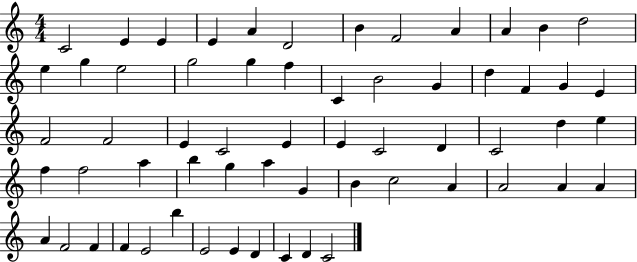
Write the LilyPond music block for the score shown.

{
  \clef treble
  \numericTimeSignature
  \time 4/4
  \key c \major
  c'2 e'4 e'4 | e'4 a'4 d'2 | b'4 f'2 a'4 | a'4 b'4 d''2 | \break e''4 g''4 e''2 | g''2 g''4 f''4 | c'4 b'2 g'4 | d''4 f'4 g'4 e'4 | \break f'2 f'2 | e'4 c'2 e'4 | e'4 c'2 d'4 | c'2 d''4 e''4 | \break f''4 f''2 a''4 | b''4 g''4 a''4 g'4 | b'4 c''2 a'4 | a'2 a'4 a'4 | \break a'4 f'2 f'4 | f'4 e'2 b''4 | e'2 e'4 d'4 | c'4 d'4 c'2 | \break \bar "|."
}